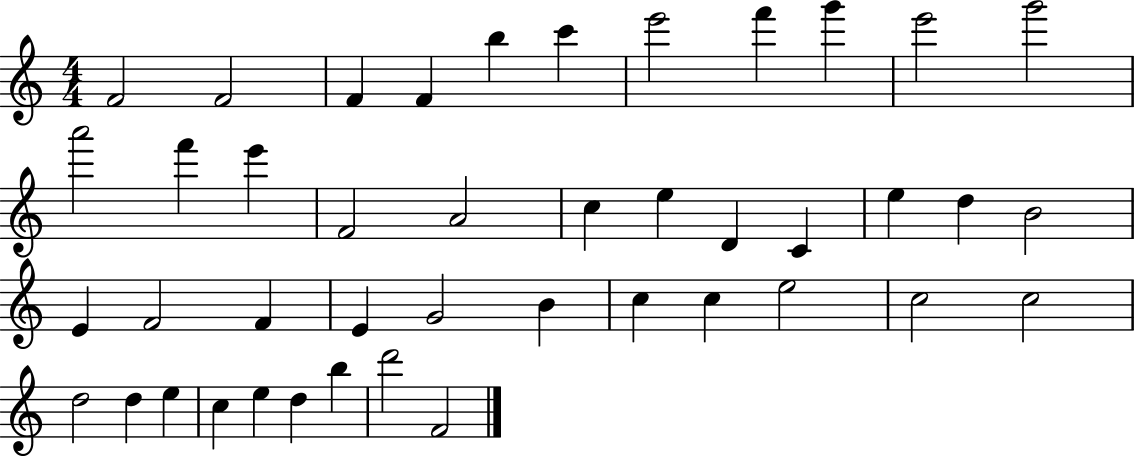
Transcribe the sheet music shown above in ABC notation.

X:1
T:
M:4/4
L:1/8
K:C
F4 F4 | F2 F2 b2 c'2 | e'4 f'2 g'2 | e'4 g'4 |
a'4 f'2 e'2 | F4 A4 | c2 e2 D2 C2 | e2 d2 B4 |
E2 F4 F2 | E2 G4 B2 | c2 c2 e4 | c4 c4 |
d4 d2 e2 | c2 e2 d2 b2 | d'4 F4 |]